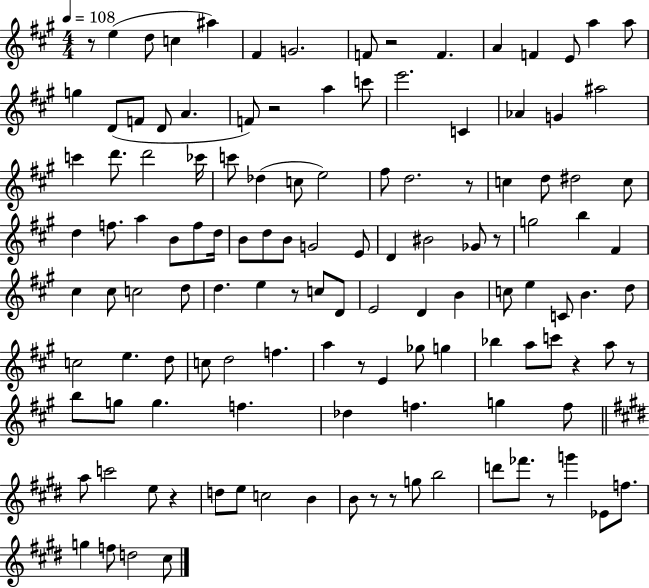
{
  \clef treble
  \numericTimeSignature
  \time 4/4
  \key a \major
  \tempo 4 = 108
  r8 e''4( d''8 c''4 ais''4) | fis'4 g'2. | f'8 r2 f'4. | a'4 f'4 e'8 a''4 a''8 | \break g''4 d'8( f'8 d'8 a'4. | f'8) r2 a''4 c'''8 | e'''2. c'4 | aes'4 g'4 ais''2 | \break c'''4 d'''8. d'''2 ces'''16 | c'''8 des''4( c''8 e''2) | fis''8 d''2. r8 | c''4 d''8 dis''2 c''8 | \break d''4 f''8. a''4 b'8 f''8 d''16 | b'8 d''8 b'8 g'2 e'8 | d'4 bis'2 ges'8 r8 | g''2 b''4 fis'4 | \break cis''4 cis''8 c''2 d''8 | d''4. e''4 r8 c''8 d'8 | e'2 d'4 b'4 | c''8 e''4 c'8 b'4. d''8 | \break c''2 e''4. d''8 | c''8 d''2 f''4. | a''4 r8 e'4 ges''8 g''4 | bes''4 a''8 c'''8 r4 a''8 r8 | \break b''8 g''8 g''4. f''4. | des''4 f''4. g''4 f''8 | \bar "||" \break \key e \major a''8 c'''2 e''8 r4 | d''8 e''8 c''2 b'4 | b'8 r8 r8 g''8 b''2 | d'''8 fes'''8. r8 g'''4 ees'8 f''8. | \break g''4 f''8 d''2 cis''8 | \bar "|."
}